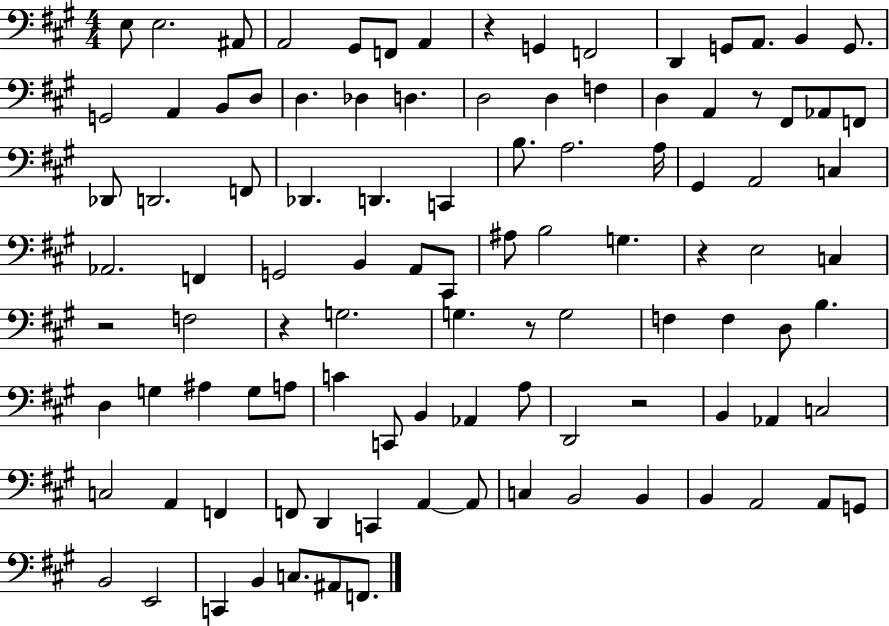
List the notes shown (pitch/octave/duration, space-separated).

E3/e E3/h. A#2/e A2/h G#2/e F2/e A2/q R/q G2/q F2/h D2/q G2/e A2/e. B2/q G2/e. G2/h A2/q B2/e D3/e D3/q. Db3/q D3/q. D3/h D3/q F3/q D3/q A2/q R/e F#2/e Ab2/e F2/e Db2/e D2/h. F2/e Db2/q. D2/q. C2/q B3/e. A3/h. A3/s G#2/q A2/h C3/q Ab2/h. F2/q G2/h B2/q A2/e C#2/e A#3/e B3/h G3/q. R/q E3/h C3/q R/h F3/h R/q G3/h. G3/q. R/e G3/h F3/q F3/q D3/e B3/q. D3/q G3/q A#3/q G3/e A3/e C4/q C2/e B2/q Ab2/q A3/e D2/h R/h B2/q Ab2/q C3/h C3/h A2/q F2/q F2/e D2/q C2/q A2/q A2/e C3/q B2/h B2/q B2/q A2/h A2/e G2/e B2/h E2/h C2/q B2/q C3/e. A#2/e F2/e.